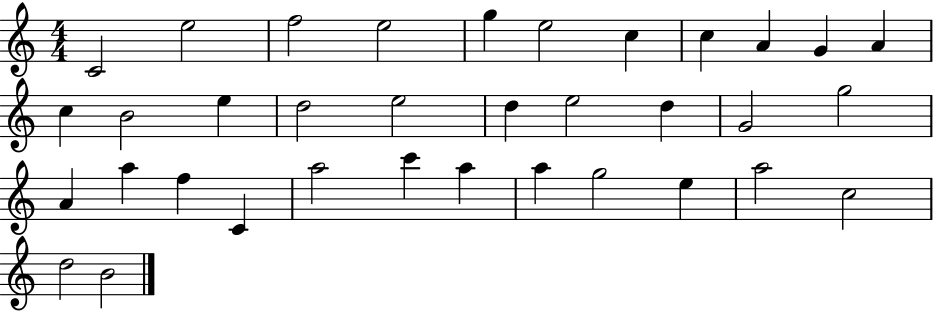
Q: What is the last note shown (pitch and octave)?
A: B4